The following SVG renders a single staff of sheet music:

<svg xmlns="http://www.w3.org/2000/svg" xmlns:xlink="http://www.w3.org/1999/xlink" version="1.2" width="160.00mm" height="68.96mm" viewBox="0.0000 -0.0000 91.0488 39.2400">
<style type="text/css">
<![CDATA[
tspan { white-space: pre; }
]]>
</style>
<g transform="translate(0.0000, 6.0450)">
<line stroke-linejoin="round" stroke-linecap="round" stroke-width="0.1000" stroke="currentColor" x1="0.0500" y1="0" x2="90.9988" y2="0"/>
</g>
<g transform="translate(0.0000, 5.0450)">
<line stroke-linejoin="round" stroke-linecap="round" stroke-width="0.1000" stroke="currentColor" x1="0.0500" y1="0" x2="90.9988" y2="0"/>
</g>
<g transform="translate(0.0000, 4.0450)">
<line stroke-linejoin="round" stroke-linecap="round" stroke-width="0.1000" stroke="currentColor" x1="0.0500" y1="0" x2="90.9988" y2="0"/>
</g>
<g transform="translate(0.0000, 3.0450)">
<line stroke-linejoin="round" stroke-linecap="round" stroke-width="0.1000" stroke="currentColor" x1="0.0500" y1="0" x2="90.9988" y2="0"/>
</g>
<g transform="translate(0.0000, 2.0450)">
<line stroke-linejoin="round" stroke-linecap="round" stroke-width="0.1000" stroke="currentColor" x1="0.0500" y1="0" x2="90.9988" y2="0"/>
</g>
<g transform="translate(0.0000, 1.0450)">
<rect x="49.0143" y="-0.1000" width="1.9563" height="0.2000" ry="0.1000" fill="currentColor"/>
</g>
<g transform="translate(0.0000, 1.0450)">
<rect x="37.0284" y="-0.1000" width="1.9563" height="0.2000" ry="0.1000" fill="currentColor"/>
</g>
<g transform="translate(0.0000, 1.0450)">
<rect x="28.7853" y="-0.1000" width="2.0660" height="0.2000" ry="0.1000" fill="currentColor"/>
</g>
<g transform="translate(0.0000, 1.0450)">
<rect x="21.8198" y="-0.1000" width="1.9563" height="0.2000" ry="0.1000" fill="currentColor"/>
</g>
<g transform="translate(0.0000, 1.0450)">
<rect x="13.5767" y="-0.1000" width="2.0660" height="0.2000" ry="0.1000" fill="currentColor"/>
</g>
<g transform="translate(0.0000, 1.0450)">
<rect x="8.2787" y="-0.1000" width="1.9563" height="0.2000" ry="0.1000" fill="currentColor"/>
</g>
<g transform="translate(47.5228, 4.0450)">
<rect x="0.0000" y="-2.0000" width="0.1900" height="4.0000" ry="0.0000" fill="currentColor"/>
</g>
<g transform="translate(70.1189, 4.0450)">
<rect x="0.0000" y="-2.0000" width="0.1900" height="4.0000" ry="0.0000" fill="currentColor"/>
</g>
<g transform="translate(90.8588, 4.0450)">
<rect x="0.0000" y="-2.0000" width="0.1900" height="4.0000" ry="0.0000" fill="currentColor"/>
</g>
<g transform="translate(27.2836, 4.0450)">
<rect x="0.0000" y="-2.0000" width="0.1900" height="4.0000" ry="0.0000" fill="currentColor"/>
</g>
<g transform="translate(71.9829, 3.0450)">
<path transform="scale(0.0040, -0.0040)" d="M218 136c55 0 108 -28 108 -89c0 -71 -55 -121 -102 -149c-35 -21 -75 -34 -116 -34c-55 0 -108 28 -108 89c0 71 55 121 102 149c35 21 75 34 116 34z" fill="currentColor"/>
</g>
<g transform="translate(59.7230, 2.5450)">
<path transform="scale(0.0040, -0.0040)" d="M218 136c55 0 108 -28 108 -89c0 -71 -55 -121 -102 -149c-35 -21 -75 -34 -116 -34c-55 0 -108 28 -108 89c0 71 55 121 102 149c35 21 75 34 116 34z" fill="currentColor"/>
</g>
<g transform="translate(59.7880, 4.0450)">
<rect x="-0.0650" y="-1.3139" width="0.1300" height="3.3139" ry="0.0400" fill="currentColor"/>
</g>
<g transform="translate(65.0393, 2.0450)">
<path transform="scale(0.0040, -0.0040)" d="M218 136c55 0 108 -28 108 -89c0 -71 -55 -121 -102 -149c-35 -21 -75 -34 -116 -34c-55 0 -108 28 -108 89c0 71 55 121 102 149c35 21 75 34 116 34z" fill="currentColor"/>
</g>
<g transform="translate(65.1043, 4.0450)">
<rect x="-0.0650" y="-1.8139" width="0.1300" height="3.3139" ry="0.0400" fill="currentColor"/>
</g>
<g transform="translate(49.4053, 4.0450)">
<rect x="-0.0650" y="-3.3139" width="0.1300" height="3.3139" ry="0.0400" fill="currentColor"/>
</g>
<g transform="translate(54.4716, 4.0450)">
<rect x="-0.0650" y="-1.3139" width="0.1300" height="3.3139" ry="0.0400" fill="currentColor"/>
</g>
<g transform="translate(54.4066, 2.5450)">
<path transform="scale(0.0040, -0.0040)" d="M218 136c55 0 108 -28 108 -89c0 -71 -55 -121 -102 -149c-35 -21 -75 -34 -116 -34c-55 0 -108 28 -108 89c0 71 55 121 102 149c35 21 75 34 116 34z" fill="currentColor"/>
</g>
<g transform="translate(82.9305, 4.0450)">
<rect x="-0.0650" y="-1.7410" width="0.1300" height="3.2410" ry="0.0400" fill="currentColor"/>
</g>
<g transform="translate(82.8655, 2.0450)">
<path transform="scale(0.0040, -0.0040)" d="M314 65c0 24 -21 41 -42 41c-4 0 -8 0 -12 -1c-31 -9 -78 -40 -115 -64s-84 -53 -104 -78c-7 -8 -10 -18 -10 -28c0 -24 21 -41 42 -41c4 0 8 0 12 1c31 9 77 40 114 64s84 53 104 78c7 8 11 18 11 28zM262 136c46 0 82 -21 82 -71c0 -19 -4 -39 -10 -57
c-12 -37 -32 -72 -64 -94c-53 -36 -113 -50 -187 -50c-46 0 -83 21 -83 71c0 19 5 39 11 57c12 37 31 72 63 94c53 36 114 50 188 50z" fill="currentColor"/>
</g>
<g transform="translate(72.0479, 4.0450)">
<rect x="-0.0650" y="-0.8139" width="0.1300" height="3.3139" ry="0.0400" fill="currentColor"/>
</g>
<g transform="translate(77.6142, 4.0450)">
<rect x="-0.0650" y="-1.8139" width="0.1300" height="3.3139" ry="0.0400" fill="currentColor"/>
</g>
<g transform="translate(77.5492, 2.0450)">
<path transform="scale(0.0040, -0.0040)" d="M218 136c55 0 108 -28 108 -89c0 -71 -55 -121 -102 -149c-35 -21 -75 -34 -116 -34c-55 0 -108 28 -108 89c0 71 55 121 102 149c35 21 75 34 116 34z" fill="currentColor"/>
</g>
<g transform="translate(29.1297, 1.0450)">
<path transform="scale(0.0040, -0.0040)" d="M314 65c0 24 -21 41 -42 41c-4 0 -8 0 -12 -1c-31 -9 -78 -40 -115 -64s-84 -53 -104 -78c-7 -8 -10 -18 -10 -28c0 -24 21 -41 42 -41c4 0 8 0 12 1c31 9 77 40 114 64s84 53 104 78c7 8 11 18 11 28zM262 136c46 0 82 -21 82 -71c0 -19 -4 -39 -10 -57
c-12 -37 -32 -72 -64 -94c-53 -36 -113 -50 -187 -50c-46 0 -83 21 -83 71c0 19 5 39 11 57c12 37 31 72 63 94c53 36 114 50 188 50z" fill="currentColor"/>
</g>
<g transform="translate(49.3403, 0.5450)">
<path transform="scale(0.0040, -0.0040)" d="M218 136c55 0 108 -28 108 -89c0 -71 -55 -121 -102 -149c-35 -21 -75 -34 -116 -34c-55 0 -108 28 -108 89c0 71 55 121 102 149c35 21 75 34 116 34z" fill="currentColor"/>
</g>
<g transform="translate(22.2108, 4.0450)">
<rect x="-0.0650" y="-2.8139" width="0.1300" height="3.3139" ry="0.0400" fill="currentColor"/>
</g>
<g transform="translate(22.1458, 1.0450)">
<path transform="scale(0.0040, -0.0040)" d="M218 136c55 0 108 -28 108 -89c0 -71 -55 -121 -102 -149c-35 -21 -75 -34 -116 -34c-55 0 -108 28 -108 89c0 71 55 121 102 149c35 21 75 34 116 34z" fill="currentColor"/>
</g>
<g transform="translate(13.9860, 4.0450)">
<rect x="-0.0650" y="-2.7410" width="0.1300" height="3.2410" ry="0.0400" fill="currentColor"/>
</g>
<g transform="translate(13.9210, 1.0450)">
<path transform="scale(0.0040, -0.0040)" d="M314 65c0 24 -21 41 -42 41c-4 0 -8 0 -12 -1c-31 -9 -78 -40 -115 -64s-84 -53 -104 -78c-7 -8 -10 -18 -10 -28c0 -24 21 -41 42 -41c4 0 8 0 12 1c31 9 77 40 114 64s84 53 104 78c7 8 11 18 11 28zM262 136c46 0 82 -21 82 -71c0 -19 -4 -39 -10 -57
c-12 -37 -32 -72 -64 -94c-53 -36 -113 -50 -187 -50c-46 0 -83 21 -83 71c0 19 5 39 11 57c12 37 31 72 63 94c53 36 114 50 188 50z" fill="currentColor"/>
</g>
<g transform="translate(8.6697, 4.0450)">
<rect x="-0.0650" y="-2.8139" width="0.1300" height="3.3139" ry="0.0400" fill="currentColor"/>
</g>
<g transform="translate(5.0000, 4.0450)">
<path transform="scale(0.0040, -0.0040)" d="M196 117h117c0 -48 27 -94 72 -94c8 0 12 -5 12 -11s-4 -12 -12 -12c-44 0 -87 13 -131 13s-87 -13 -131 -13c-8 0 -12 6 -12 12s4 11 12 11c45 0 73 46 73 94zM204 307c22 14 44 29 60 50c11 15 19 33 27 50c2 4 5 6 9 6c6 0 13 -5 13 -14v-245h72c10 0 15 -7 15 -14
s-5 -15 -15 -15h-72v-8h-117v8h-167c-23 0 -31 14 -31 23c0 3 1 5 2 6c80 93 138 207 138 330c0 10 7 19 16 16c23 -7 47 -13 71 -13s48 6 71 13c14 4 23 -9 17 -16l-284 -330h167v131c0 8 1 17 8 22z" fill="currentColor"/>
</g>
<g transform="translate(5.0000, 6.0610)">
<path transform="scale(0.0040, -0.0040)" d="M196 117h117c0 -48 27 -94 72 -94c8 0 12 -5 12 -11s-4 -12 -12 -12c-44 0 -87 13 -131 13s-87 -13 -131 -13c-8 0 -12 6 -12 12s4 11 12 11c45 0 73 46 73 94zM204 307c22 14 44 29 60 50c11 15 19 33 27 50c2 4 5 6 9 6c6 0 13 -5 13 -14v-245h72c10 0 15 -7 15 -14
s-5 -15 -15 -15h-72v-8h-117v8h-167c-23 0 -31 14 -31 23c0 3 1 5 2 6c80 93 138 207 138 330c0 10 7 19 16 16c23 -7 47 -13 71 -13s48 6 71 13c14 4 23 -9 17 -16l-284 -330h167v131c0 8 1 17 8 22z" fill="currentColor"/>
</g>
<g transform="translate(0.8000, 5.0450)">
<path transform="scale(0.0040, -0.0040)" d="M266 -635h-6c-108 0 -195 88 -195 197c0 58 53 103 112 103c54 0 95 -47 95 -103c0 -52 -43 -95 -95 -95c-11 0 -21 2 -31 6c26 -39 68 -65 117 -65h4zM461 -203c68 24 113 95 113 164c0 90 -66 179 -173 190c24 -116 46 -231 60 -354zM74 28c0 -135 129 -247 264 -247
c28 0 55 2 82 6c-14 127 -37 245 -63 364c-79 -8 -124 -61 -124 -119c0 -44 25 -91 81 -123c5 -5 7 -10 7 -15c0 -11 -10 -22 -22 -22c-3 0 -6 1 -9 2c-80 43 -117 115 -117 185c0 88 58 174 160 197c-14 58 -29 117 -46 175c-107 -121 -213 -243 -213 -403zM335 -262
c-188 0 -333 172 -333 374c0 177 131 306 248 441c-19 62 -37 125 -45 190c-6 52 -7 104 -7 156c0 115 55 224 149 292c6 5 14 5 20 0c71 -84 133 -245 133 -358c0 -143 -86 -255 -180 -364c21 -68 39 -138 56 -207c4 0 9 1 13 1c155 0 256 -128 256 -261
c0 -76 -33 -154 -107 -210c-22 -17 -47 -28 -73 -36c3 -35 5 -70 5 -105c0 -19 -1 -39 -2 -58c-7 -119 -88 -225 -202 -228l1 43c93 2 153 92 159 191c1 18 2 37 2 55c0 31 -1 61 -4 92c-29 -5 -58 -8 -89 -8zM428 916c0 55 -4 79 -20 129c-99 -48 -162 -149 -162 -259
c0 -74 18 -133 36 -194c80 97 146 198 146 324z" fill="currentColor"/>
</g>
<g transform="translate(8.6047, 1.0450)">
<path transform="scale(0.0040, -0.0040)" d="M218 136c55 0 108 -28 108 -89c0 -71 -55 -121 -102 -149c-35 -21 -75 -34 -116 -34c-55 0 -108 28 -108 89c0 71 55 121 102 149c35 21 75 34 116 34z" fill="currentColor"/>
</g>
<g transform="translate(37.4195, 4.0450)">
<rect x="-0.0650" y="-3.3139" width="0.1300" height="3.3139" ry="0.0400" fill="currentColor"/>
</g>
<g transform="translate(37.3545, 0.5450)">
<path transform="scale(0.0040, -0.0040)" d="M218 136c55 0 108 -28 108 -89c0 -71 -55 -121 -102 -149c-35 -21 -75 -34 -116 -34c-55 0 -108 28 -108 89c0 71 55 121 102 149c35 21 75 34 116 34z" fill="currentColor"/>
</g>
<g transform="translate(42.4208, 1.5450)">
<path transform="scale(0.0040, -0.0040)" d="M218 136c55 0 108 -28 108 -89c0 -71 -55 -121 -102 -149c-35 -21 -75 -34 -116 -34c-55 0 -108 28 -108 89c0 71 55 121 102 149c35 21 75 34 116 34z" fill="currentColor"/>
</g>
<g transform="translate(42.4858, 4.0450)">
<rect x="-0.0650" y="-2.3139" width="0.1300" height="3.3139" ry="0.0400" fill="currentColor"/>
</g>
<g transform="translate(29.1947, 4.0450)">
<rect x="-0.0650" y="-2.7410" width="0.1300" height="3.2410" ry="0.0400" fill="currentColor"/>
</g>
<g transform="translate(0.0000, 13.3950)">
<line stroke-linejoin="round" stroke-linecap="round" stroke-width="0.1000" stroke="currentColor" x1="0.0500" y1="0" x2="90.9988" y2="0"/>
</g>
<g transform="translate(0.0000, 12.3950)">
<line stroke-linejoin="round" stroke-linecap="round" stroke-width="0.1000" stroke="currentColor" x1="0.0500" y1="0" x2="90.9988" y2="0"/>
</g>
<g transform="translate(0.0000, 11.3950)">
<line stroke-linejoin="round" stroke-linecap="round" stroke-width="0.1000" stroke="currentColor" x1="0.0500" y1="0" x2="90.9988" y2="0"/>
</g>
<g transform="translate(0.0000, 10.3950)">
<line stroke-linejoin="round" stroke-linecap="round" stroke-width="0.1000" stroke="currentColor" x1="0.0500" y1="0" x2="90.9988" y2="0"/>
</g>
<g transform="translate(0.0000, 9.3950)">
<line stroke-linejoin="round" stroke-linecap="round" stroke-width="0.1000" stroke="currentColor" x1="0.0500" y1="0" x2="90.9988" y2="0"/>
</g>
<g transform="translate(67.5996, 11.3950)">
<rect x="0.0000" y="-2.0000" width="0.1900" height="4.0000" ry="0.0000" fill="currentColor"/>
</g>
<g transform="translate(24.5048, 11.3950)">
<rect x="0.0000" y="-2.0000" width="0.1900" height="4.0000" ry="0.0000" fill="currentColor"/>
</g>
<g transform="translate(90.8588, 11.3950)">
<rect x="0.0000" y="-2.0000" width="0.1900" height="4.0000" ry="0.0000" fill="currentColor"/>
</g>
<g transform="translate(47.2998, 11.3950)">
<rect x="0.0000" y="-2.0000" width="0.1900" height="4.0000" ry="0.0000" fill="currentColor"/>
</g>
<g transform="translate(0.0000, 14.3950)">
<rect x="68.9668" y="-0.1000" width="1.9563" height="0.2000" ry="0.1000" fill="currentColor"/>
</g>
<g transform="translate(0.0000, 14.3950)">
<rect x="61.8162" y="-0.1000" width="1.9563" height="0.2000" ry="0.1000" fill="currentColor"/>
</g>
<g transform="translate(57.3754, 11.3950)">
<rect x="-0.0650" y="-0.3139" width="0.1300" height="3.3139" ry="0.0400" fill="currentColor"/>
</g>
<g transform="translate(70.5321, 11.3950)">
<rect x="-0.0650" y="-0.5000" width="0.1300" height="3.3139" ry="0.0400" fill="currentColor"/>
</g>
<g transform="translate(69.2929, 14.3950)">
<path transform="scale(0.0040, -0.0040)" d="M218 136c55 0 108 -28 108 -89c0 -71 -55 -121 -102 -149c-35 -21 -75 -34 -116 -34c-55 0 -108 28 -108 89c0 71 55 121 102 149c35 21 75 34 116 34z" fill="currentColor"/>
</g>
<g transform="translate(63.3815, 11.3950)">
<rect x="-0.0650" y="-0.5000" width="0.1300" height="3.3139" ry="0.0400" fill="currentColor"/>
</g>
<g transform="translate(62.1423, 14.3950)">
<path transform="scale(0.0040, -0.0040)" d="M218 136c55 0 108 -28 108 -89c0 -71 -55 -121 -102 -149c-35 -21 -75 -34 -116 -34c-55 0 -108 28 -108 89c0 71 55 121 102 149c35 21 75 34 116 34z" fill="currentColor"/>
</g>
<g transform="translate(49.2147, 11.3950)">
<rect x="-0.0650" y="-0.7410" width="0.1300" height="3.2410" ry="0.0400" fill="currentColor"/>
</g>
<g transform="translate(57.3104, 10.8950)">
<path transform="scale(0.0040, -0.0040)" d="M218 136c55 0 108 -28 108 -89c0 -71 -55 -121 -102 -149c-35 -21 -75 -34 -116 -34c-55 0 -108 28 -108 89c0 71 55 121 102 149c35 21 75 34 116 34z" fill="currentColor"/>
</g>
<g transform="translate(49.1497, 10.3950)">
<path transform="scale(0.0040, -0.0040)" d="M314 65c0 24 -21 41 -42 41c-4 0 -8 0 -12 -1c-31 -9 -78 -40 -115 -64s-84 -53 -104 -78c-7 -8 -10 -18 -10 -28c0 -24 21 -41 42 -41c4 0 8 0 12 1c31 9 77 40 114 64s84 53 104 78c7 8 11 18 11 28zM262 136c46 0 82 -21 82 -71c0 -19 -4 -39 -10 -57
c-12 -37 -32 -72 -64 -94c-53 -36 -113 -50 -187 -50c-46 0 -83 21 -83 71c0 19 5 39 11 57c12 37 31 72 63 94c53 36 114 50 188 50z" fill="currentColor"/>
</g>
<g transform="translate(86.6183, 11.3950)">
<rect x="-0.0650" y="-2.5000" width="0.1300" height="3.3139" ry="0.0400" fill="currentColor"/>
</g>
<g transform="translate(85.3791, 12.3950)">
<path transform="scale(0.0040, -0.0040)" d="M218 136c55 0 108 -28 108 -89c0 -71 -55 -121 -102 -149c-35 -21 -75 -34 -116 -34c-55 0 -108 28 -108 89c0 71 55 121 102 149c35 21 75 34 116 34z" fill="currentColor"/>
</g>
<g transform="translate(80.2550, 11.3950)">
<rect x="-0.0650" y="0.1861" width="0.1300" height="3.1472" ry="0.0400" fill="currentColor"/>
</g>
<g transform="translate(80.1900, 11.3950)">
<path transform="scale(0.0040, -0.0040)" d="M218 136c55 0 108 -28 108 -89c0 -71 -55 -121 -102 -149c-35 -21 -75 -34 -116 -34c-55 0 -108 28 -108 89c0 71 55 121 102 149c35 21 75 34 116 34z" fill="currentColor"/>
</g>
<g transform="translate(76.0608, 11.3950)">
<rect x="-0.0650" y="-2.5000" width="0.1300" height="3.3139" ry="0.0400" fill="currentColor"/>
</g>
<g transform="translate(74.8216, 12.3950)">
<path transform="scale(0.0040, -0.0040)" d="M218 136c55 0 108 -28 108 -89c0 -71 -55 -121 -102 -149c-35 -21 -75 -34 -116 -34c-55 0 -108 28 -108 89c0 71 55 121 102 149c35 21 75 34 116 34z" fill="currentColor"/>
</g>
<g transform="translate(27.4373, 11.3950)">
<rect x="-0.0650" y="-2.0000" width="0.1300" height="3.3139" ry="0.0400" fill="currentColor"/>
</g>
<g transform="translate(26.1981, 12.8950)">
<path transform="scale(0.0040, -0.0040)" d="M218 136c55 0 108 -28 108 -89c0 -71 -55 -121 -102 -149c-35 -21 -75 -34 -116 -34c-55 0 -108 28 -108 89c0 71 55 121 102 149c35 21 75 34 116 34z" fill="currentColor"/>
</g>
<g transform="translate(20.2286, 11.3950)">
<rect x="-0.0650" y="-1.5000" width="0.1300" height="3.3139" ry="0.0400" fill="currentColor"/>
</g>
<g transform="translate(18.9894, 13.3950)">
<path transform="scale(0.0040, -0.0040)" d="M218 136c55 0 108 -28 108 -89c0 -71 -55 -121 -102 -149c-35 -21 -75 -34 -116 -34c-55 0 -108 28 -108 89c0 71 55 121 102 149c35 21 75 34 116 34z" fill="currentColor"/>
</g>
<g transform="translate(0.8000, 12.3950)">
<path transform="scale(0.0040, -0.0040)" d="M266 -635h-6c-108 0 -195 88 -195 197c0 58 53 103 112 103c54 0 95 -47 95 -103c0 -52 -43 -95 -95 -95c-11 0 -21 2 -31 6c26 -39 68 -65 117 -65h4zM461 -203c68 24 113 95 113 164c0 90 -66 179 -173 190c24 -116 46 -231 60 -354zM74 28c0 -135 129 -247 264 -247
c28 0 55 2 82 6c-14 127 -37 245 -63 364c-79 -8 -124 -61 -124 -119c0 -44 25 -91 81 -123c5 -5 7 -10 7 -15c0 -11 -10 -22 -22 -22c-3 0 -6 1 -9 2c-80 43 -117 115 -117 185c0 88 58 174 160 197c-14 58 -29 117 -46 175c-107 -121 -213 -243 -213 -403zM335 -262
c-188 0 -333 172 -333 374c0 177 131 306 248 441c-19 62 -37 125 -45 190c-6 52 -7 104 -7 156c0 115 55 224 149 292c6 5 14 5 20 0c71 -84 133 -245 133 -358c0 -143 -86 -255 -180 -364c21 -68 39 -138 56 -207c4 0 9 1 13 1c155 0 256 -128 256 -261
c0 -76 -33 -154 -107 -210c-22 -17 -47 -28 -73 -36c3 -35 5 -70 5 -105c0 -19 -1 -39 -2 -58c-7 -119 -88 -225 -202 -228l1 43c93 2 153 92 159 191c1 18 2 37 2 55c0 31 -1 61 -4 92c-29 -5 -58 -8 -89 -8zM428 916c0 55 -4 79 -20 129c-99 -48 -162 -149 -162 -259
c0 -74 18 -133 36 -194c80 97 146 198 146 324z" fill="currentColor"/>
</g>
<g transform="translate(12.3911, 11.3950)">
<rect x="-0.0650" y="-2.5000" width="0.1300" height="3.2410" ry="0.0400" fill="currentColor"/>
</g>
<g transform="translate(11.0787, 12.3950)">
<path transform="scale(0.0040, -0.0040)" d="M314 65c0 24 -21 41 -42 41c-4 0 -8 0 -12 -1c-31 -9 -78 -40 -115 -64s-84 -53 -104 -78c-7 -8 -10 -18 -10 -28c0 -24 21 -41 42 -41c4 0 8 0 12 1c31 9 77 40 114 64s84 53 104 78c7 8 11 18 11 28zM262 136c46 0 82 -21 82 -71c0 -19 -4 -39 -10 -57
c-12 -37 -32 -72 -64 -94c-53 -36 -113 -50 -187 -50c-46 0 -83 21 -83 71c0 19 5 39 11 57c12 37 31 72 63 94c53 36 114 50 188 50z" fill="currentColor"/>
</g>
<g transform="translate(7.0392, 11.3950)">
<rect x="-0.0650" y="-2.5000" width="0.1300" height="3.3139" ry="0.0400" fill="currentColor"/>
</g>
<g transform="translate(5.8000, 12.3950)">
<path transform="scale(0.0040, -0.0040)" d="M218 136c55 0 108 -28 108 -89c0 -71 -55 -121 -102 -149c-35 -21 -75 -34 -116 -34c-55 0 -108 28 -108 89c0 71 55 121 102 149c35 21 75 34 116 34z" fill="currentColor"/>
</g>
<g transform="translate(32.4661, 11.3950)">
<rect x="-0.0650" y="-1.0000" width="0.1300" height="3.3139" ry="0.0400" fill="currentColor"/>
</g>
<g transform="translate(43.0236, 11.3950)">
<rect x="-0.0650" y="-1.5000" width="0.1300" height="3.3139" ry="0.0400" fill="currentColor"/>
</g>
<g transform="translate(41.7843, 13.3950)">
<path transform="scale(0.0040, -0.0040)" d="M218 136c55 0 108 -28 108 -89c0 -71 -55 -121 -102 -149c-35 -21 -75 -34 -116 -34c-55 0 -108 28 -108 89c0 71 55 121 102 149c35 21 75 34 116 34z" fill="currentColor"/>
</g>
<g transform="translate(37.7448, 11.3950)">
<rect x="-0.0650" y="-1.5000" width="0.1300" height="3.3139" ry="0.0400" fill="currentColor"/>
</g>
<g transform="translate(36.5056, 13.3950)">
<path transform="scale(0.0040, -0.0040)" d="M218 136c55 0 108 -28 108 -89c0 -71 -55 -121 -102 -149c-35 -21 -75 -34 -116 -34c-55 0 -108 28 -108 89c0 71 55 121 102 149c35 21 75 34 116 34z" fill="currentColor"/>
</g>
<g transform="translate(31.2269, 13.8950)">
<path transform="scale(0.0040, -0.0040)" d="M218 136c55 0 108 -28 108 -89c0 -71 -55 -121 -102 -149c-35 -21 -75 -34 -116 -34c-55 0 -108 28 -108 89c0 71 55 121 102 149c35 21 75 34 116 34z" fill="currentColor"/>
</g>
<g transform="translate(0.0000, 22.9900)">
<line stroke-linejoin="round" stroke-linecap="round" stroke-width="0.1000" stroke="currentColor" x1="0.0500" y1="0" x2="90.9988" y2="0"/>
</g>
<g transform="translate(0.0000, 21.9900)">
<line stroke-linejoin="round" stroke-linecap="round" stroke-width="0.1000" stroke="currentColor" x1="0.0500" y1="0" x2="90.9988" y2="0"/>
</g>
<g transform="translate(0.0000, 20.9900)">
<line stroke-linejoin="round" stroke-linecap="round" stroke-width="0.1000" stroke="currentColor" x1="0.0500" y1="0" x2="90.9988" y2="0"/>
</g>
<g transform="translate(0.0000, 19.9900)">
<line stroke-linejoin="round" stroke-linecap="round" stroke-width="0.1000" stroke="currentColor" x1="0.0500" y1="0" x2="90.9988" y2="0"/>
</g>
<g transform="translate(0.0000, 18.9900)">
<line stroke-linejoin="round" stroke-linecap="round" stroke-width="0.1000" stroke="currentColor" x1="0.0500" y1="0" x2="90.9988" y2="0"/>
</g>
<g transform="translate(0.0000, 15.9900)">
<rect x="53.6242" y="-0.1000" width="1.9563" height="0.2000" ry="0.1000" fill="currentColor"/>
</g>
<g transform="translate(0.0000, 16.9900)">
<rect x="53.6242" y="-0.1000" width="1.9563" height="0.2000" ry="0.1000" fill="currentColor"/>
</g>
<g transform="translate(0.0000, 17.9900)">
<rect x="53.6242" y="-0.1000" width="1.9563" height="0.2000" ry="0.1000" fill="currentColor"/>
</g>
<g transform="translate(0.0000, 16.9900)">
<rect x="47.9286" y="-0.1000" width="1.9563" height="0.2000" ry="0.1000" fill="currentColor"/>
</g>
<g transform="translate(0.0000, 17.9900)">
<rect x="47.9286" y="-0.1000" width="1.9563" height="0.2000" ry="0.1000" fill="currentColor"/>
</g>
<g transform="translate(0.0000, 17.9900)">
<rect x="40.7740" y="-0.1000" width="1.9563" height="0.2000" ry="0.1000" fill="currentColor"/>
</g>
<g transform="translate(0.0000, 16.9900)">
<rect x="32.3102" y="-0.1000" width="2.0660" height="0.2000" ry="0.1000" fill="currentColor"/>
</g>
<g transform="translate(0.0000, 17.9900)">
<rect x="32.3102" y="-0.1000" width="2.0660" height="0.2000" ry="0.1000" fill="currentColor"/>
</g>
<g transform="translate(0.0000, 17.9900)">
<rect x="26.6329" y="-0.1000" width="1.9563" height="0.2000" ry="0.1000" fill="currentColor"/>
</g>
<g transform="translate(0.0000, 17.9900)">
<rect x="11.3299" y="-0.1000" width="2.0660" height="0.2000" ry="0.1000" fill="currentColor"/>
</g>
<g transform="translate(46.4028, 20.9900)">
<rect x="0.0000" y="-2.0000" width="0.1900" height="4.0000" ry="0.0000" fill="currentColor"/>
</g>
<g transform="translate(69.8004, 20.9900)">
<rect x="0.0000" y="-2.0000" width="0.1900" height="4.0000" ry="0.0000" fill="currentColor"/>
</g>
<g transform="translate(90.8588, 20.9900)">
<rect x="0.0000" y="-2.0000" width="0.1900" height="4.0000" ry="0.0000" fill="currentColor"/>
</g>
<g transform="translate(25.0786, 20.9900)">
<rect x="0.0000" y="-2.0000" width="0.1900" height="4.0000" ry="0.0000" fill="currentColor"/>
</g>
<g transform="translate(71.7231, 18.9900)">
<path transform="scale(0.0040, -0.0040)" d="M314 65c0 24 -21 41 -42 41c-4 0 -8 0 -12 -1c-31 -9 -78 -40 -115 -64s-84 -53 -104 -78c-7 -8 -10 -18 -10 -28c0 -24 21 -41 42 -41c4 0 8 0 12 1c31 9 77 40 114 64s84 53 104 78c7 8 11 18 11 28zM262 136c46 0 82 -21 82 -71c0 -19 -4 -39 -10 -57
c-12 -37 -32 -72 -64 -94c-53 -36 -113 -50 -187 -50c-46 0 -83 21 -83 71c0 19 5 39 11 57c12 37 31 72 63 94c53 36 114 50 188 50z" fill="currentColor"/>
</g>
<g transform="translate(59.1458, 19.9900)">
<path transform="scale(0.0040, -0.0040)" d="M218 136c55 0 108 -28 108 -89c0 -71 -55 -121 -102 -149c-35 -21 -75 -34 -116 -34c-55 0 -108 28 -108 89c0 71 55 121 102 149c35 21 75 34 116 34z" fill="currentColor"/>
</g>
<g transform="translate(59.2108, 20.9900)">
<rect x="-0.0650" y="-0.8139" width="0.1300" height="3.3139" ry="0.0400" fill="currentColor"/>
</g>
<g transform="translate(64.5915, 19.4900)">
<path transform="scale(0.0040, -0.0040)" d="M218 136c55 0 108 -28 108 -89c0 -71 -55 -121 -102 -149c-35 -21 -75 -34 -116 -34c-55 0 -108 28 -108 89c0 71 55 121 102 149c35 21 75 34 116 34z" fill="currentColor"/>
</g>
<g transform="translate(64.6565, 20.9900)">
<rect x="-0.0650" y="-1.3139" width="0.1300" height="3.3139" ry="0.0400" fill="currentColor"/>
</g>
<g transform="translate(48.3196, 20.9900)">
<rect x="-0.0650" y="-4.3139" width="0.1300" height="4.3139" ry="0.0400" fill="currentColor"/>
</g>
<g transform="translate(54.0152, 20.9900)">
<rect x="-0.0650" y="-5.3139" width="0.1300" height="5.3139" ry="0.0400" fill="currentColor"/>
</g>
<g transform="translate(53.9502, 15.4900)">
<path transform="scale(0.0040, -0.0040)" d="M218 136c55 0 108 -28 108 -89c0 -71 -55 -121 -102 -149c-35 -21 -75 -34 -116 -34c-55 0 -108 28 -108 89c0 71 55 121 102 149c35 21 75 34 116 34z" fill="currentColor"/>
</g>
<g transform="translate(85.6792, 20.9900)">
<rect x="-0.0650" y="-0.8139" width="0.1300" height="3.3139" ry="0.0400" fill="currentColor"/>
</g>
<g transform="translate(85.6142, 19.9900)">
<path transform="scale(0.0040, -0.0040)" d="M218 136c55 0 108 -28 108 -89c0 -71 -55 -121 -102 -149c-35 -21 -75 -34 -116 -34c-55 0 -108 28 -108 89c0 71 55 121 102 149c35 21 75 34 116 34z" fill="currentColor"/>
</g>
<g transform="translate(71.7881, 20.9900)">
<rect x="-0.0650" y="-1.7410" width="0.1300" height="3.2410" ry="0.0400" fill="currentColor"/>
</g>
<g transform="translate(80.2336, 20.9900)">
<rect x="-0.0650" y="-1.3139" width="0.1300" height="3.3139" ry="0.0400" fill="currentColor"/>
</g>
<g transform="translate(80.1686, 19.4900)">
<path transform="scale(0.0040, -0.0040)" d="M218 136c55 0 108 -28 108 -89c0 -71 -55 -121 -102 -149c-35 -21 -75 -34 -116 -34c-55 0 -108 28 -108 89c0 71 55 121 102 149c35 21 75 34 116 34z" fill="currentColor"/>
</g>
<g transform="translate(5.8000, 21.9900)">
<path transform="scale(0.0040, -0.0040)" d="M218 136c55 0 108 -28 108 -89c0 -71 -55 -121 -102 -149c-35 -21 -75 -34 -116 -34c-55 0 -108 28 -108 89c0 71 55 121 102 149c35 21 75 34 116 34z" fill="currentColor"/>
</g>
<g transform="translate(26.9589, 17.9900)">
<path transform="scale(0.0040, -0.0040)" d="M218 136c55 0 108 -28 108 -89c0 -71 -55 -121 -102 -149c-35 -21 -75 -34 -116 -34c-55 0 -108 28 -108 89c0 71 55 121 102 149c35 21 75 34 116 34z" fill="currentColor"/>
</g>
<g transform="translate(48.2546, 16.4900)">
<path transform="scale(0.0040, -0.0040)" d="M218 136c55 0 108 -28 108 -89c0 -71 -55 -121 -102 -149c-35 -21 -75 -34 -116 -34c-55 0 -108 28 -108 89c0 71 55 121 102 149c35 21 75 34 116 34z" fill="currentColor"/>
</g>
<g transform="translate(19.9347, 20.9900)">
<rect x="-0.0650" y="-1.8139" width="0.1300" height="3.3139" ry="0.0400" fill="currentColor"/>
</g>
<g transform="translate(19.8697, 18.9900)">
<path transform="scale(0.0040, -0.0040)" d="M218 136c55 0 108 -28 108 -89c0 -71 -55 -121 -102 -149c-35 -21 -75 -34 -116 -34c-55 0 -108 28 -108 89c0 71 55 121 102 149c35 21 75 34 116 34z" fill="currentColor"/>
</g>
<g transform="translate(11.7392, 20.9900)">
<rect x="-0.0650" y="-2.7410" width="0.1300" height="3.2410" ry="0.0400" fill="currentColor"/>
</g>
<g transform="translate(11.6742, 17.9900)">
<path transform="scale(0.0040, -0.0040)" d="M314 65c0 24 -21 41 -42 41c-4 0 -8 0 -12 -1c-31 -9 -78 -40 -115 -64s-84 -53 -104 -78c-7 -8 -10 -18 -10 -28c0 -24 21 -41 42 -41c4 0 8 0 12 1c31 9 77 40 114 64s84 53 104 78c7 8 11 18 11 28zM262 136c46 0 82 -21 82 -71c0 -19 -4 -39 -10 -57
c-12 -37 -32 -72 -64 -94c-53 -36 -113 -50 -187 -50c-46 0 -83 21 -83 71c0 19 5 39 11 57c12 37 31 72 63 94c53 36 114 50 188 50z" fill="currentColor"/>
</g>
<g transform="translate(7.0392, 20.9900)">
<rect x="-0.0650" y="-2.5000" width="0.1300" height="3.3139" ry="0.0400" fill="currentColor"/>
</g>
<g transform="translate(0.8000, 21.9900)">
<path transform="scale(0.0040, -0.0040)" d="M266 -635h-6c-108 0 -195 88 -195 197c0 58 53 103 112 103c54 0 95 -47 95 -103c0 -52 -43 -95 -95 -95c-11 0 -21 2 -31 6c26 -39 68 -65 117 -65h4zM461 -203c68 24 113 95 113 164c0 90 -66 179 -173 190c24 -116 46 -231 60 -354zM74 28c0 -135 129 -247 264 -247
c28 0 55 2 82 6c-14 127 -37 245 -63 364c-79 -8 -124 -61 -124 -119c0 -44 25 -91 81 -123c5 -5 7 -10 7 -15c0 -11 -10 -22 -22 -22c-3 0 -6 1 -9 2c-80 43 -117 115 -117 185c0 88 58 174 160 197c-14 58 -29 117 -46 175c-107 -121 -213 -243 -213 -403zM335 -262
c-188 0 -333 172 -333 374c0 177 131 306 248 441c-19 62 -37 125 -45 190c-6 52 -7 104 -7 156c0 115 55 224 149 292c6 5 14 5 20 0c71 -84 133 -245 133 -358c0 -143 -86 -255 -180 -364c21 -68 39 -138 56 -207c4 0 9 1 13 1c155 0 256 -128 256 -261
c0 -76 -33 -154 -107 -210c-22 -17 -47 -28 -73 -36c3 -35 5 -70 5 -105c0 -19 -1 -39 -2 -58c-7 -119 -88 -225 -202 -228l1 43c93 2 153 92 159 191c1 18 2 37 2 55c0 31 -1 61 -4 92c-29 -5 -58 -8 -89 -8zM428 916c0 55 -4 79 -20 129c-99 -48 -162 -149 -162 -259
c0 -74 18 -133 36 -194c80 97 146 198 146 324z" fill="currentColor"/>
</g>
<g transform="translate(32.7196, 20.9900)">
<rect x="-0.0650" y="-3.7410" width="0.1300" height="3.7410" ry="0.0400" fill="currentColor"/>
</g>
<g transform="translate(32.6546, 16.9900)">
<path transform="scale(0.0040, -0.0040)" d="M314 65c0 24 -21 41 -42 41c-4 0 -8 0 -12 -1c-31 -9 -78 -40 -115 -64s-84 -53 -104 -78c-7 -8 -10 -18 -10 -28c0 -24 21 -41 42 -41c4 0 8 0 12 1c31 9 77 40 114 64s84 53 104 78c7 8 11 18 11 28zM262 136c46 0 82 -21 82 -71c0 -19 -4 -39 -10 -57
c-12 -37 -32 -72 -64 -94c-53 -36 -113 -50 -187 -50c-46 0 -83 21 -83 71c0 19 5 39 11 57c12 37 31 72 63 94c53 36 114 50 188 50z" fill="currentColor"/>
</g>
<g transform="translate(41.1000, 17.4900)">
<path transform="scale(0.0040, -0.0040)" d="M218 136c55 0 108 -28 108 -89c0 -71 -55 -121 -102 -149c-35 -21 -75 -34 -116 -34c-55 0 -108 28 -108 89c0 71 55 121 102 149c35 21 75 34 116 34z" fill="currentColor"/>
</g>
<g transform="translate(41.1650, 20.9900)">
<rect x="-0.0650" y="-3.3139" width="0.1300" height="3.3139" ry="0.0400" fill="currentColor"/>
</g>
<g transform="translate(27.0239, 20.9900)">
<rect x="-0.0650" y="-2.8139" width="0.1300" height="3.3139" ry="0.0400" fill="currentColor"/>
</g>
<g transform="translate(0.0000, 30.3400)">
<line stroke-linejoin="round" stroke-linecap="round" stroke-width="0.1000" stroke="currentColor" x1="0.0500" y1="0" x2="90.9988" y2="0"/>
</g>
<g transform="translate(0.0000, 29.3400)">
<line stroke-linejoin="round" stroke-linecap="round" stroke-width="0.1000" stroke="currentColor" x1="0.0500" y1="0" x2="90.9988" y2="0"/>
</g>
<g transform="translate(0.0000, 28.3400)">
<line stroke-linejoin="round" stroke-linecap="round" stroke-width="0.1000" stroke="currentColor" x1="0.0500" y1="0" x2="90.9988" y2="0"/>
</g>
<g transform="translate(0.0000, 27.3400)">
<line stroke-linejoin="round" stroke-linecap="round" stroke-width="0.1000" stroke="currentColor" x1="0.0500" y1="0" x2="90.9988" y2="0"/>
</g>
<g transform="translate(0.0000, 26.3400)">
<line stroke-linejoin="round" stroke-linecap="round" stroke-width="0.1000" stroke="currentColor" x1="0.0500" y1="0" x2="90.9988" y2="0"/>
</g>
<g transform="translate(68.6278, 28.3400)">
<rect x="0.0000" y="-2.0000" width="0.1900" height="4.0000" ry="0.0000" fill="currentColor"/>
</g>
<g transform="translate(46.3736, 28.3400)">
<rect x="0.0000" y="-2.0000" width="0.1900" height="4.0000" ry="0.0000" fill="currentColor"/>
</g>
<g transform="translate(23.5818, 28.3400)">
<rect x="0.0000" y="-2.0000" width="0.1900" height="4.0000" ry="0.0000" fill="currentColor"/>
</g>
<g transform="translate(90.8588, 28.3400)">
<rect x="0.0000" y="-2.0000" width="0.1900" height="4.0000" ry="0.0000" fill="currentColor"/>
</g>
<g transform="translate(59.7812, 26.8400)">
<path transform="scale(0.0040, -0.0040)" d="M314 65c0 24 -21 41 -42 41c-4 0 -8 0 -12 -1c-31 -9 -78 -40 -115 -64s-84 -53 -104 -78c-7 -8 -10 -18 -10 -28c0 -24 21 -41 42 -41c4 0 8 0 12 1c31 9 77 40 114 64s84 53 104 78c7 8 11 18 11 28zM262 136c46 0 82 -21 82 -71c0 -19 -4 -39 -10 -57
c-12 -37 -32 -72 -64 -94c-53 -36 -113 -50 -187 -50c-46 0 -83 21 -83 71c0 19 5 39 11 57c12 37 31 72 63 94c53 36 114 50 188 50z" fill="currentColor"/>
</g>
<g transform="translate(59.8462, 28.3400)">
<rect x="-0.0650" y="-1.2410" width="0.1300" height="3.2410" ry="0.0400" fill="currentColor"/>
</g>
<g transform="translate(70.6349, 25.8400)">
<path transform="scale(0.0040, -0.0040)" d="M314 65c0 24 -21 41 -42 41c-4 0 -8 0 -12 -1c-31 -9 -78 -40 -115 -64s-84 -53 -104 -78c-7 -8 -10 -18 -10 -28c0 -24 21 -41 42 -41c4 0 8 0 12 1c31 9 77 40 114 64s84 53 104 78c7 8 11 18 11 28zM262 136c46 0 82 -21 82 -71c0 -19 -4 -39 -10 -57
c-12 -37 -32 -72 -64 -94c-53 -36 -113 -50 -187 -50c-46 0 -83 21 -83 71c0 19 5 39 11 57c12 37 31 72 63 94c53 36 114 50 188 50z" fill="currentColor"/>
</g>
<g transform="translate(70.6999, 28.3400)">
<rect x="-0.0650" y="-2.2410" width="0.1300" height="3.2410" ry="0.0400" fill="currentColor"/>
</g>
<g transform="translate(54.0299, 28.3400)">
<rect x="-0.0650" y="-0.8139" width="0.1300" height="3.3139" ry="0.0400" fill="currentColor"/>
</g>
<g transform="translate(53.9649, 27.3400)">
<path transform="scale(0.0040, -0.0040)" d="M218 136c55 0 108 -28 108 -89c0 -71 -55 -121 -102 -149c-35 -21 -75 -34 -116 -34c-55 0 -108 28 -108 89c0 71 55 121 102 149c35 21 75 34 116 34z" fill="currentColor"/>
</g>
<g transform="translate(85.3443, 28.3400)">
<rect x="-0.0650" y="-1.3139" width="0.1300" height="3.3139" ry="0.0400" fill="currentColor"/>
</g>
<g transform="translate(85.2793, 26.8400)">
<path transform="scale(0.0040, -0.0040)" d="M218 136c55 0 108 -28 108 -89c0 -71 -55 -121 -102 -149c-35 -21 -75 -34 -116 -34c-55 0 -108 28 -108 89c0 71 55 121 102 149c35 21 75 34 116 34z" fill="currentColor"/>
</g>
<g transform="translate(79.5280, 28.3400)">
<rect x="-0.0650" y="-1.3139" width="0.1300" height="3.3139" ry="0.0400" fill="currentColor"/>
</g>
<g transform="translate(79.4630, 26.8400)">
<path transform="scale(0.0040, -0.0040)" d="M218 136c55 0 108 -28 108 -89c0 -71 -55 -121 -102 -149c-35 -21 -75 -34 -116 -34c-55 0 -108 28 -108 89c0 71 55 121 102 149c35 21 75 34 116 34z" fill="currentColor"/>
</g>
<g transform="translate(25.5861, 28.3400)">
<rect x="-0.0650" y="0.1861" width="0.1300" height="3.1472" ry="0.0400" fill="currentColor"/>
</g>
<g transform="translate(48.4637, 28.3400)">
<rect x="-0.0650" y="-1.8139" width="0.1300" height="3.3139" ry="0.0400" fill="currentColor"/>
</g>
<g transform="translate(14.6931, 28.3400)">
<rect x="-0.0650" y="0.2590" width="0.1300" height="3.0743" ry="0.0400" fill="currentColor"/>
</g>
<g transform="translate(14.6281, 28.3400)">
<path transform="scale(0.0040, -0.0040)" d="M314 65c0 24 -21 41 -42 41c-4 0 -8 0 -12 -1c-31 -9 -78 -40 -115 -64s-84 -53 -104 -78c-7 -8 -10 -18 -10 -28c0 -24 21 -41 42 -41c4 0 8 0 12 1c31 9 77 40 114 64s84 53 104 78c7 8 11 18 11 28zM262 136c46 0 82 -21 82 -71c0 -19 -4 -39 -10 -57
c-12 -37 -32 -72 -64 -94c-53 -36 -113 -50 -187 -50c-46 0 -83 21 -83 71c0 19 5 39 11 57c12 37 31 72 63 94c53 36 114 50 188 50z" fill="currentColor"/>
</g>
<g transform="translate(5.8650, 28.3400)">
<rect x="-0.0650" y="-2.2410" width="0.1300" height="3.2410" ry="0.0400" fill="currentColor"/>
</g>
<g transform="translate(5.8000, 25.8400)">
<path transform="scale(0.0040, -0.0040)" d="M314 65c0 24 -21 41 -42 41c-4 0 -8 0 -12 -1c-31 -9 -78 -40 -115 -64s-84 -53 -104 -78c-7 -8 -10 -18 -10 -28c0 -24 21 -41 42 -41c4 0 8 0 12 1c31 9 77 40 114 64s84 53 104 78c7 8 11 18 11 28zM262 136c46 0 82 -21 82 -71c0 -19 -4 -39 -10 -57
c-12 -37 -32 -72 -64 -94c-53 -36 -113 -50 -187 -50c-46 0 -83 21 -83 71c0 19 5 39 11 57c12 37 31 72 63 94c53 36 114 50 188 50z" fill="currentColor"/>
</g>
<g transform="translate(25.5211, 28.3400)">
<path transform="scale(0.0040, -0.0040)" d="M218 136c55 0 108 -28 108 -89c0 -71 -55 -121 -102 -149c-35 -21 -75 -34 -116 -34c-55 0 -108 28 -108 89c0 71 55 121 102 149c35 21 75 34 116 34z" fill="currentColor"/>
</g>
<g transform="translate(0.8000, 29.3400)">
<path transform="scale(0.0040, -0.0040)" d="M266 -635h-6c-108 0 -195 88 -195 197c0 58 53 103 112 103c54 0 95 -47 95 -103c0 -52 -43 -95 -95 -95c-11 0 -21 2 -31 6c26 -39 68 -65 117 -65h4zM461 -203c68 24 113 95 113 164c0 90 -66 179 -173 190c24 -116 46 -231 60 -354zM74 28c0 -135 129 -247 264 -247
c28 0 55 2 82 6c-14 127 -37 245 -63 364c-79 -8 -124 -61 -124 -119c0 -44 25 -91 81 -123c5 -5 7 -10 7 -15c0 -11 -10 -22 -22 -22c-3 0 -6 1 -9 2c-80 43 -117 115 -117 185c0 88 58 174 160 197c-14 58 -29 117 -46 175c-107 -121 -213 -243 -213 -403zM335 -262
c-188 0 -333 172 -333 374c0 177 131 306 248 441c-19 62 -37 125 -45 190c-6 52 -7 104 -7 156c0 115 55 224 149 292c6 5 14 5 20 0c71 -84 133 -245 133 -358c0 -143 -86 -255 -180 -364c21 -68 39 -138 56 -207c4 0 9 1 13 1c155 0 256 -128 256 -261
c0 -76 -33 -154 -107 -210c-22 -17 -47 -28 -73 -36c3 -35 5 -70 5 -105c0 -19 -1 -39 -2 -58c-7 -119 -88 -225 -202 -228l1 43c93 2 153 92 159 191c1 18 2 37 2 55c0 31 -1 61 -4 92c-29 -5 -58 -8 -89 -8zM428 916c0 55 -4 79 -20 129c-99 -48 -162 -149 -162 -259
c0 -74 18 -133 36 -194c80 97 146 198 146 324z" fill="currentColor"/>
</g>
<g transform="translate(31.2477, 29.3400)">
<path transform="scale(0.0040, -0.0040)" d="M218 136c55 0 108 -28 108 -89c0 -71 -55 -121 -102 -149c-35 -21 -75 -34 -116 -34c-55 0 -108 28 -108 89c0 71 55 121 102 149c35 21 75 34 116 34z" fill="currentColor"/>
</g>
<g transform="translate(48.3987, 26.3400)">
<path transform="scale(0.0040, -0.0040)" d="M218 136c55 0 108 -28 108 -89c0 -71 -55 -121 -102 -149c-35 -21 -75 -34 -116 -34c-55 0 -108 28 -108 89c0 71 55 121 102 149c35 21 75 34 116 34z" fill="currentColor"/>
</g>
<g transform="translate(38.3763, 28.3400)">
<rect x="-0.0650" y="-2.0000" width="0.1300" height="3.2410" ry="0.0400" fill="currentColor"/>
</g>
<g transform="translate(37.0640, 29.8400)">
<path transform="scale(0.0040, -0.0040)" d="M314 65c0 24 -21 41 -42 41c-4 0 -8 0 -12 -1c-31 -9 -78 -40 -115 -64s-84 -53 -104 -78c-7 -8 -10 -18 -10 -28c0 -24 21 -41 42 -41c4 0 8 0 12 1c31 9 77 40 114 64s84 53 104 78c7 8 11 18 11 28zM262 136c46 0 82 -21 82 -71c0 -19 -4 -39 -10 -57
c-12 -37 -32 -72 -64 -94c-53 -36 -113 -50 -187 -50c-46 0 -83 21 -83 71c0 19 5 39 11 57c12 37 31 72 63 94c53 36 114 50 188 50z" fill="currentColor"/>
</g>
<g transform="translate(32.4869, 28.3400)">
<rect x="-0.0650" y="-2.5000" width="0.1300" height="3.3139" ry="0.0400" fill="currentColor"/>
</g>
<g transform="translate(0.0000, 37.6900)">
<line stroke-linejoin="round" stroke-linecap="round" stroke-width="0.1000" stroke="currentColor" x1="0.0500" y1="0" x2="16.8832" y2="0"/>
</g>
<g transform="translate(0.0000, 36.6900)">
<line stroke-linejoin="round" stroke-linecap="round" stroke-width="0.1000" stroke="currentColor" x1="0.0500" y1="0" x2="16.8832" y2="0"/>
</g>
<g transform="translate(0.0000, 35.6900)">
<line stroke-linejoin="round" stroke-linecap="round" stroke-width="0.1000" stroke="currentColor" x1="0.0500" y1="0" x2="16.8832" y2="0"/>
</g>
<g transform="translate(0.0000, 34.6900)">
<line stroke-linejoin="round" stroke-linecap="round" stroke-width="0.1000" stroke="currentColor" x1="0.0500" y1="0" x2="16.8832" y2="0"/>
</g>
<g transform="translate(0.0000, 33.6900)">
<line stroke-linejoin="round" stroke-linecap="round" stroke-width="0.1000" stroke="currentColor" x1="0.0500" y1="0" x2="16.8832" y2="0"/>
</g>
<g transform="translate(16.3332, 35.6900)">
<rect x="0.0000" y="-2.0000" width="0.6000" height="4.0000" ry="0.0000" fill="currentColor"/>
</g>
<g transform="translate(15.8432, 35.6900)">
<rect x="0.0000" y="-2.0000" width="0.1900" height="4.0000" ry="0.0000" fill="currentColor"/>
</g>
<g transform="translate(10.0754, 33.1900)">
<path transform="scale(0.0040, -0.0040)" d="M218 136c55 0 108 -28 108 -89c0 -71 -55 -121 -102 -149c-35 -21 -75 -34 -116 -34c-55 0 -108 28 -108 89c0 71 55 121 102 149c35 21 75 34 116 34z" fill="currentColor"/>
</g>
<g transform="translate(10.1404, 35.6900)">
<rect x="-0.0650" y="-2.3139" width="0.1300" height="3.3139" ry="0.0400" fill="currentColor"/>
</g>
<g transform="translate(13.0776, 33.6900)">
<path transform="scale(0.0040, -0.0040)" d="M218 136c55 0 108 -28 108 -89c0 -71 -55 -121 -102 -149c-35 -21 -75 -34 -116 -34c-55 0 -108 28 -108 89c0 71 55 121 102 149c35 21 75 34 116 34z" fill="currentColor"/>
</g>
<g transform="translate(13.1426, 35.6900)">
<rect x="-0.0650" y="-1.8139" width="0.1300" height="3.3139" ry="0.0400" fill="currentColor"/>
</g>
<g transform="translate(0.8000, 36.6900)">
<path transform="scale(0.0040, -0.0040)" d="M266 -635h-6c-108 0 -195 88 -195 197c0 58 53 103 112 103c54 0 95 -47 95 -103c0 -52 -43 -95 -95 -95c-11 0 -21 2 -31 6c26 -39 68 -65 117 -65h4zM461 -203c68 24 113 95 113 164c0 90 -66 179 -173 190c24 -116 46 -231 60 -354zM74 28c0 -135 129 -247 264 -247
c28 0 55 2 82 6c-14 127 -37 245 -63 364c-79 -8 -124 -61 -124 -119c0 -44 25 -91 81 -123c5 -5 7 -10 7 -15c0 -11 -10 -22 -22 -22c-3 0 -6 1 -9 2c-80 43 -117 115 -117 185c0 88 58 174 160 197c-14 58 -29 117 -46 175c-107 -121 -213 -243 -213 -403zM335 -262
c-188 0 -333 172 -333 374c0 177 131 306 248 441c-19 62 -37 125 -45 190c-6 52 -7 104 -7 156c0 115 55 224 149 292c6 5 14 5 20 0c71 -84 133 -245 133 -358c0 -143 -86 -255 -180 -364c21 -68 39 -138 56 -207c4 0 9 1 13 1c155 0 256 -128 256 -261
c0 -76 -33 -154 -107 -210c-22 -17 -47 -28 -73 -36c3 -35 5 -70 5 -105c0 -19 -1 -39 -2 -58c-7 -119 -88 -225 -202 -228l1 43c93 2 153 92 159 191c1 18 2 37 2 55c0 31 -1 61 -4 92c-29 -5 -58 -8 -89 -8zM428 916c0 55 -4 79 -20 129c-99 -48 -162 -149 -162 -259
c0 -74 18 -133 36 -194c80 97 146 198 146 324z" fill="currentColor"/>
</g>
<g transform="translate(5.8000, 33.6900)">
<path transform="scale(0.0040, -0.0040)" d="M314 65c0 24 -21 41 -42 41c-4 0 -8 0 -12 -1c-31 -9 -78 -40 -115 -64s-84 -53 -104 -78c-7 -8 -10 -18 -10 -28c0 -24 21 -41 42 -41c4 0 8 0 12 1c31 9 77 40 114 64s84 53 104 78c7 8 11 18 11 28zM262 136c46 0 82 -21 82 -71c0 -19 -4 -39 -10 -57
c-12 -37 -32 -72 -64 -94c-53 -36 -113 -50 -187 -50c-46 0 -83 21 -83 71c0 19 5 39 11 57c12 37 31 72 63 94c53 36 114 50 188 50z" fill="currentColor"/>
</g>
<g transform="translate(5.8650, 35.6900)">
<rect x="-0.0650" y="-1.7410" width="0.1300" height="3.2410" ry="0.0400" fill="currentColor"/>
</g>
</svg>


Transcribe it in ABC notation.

X:1
T:
M:4/4
L:1/8
K:C
a2 a4 a2 | a4 b2 g2 | b2 e2 e2 f2 | d2 f2 f4 |
G2 G4 E2 | F2 D2 E2 E2 | d4 c2 C2 | C2 G2 B2 G2 |
G2 a4 f2 | a2 c'4 b2 | d'2 f'2 d2 e2 | f4 e2 d2 |
g4 B4 | B2 G2 F4 | f2 d2 e4 | g4 e2 e2 |
f4 g2 f2 |]